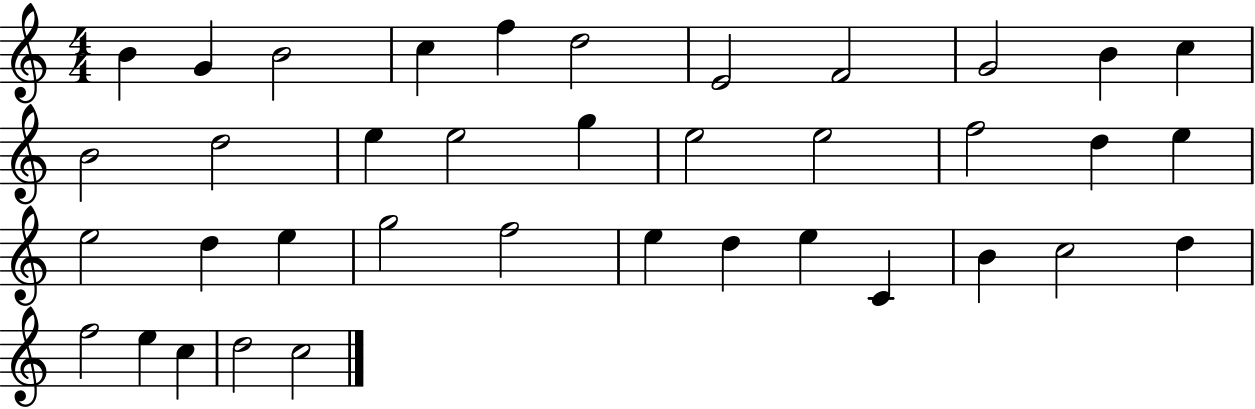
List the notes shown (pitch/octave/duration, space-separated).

B4/q G4/q B4/h C5/q F5/q D5/h E4/h F4/h G4/h B4/q C5/q B4/h D5/h E5/q E5/h G5/q E5/h E5/h F5/h D5/q E5/q E5/h D5/q E5/q G5/h F5/h E5/q D5/q E5/q C4/q B4/q C5/h D5/q F5/h E5/q C5/q D5/h C5/h